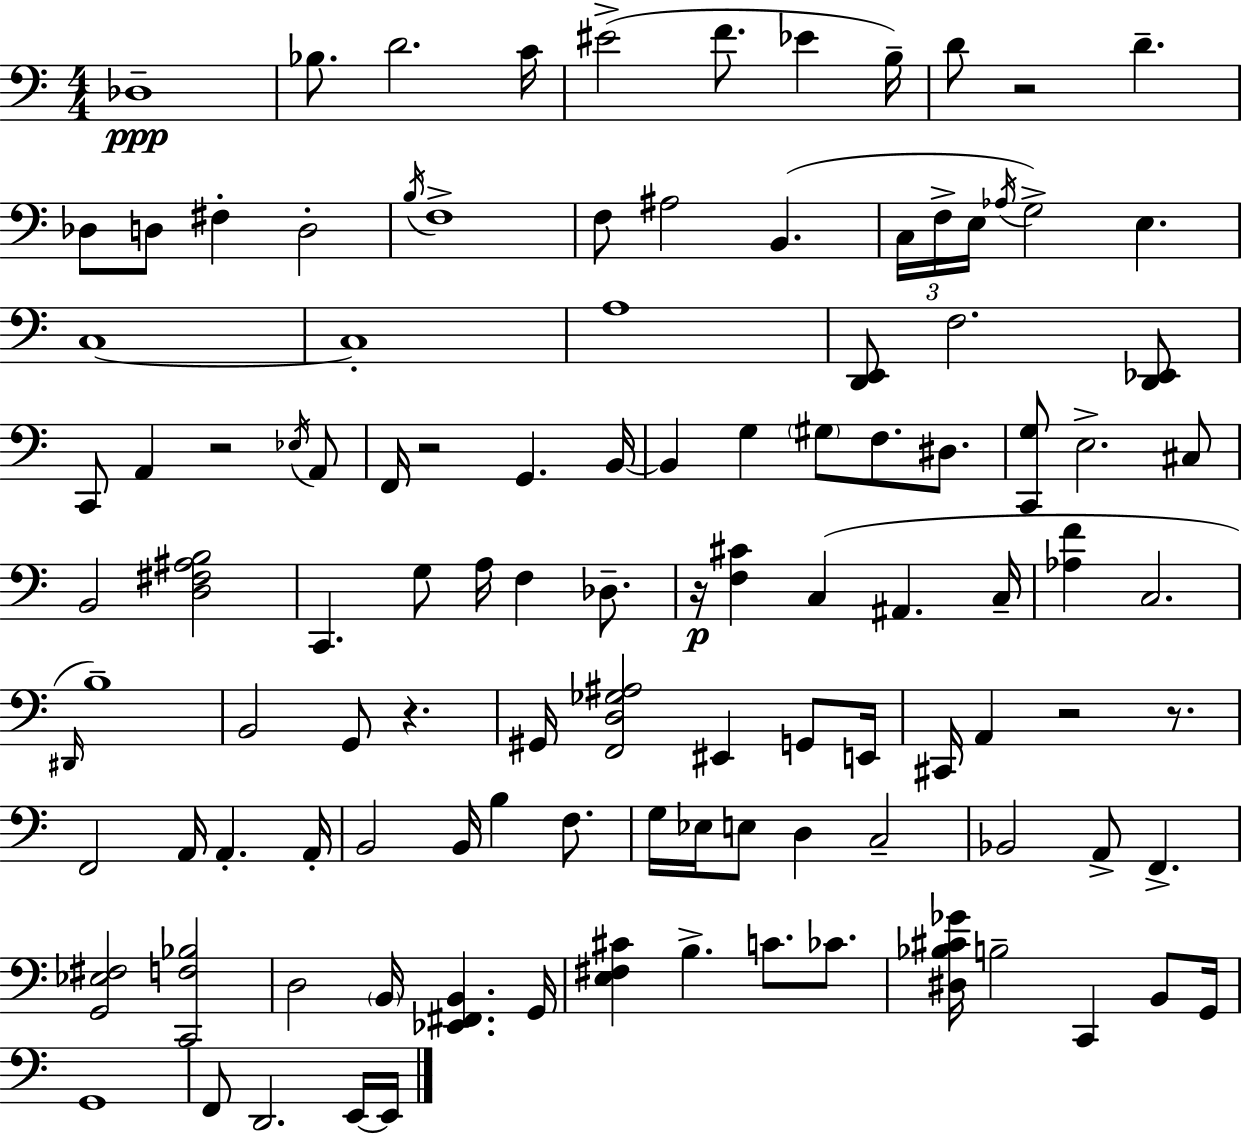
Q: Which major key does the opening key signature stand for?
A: C major